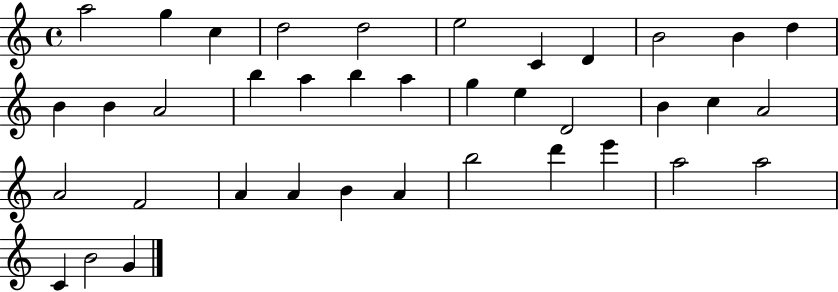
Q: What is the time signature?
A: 4/4